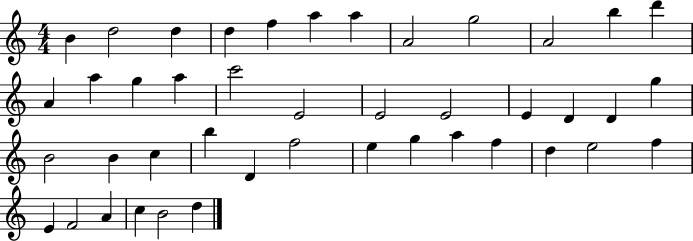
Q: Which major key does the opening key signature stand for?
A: C major